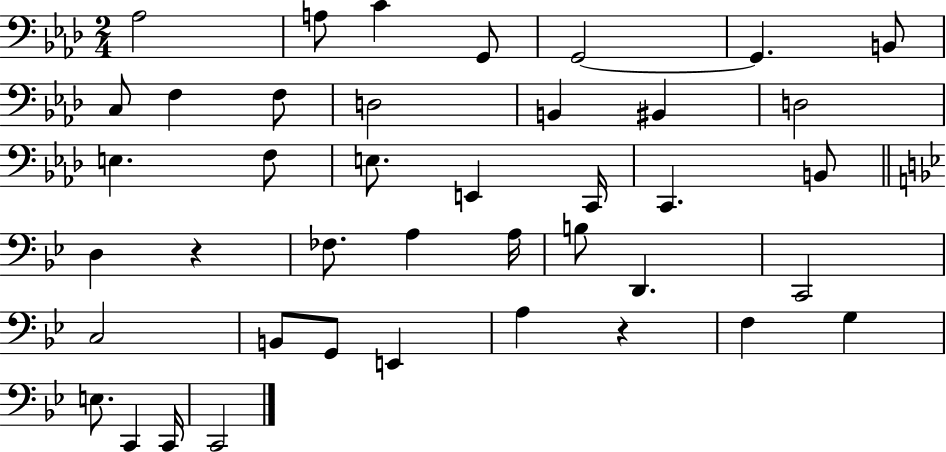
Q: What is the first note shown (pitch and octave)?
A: Ab3